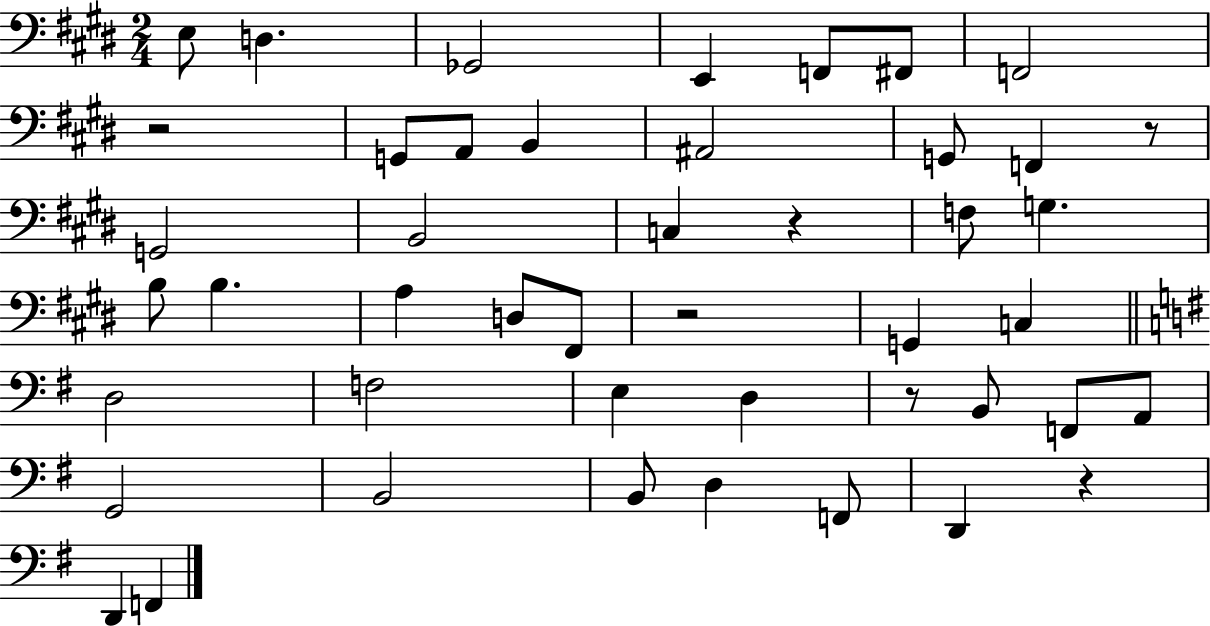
{
  \clef bass
  \numericTimeSignature
  \time 2/4
  \key e \major
  e8 d4. | ges,2 | e,4 f,8 fis,8 | f,2 | \break r2 | g,8 a,8 b,4 | ais,2 | g,8 f,4 r8 | \break g,2 | b,2 | c4 r4 | f8 g4. | \break b8 b4. | a4 d8 fis,8 | r2 | g,4 c4 | \break \bar "||" \break \key g \major d2 | f2 | e4 d4 | r8 b,8 f,8 a,8 | \break g,2 | b,2 | b,8 d4 f,8 | d,4 r4 | \break d,4 f,4 | \bar "|."
}